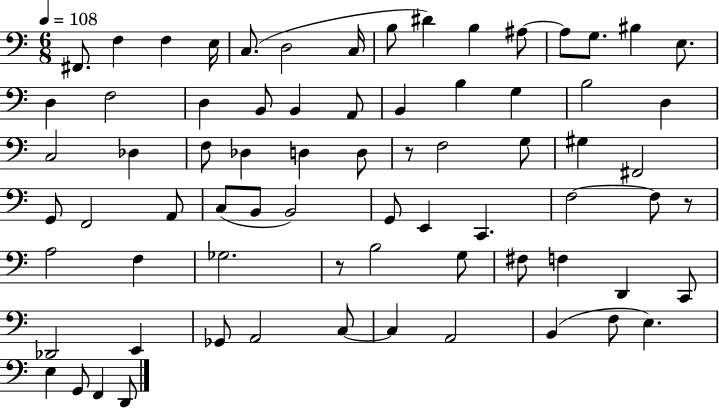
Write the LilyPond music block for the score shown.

{
  \clef bass
  \numericTimeSignature
  \time 6/8
  \key c \major
  \tempo 4 = 108
  fis,8. f4 f4 e16 | c8.( d2 c16 | b8 dis'4) b4 ais8~ | ais8 g8. bis4 e8. | \break d4 f2 | d4 b,8 b,4 a,8 | b,4 b4 g4 | b2 d4 | \break c2 des4 | f8 des4 d4 d8 | r8 f2 g8 | gis4 fis,2 | \break g,8 f,2 a,8 | c8( b,8 b,2) | g,8 e,4 c,4. | f2~ f8 r8 | \break a2 f4 | ges2. | r8 b2 g8 | fis8 f4 d,4 c,8 | \break des,2 e,4 | ges,8 a,2 c8~ | c4 a,2 | b,4( f8 e4.) | \break e4 g,8 f,4 d,8 | \bar "|."
}